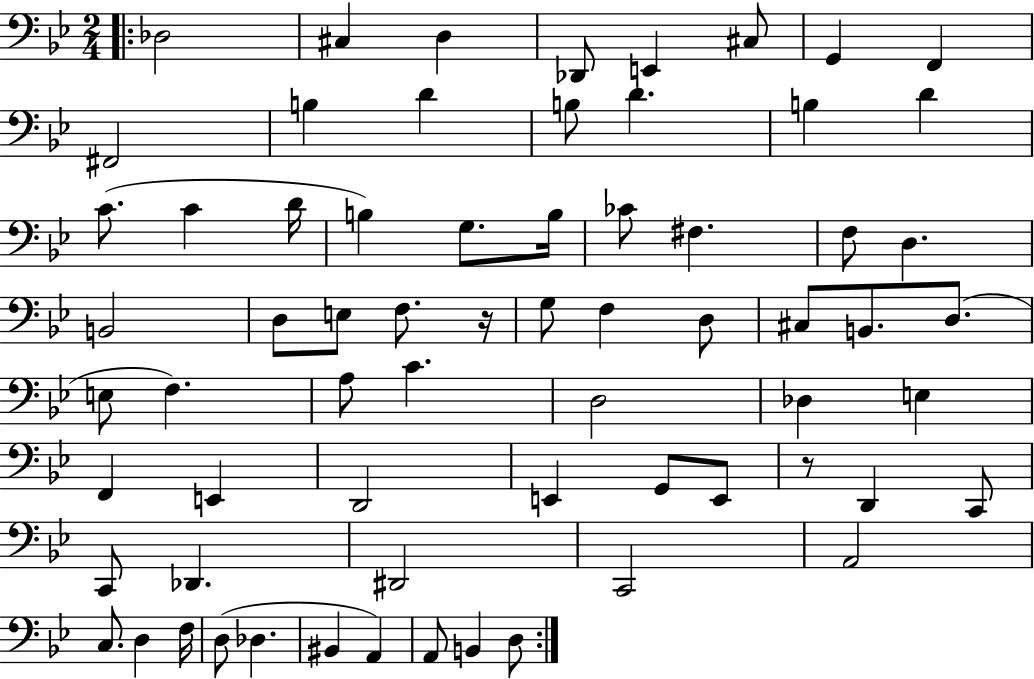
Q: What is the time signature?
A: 2/4